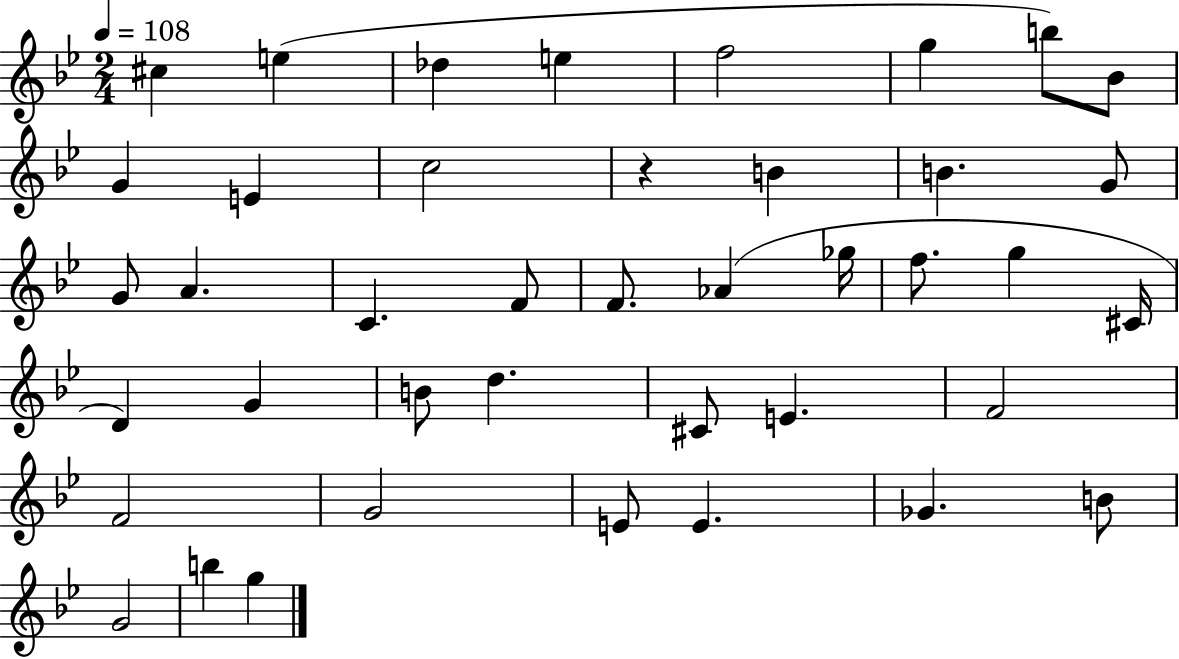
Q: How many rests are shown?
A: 1